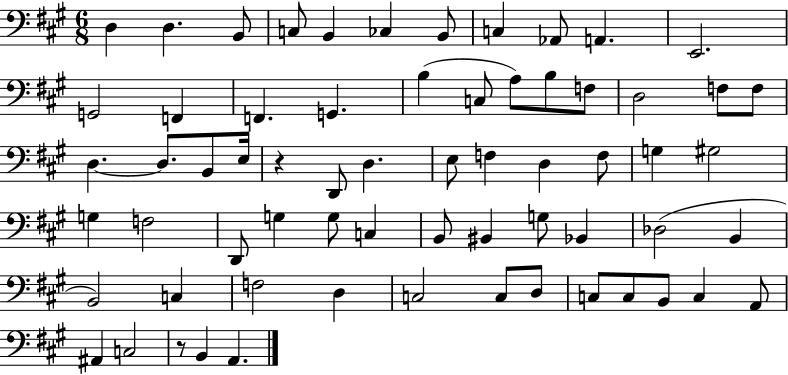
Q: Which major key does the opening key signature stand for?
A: A major